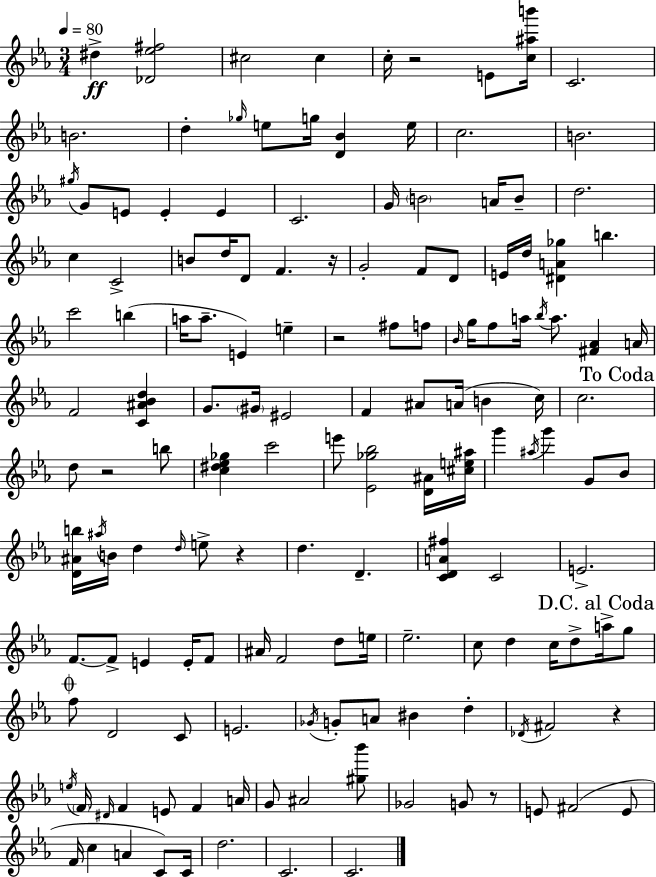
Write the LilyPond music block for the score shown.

{
  \clef treble
  \numericTimeSignature
  \time 3/4
  \key c \minor
  \tempo 4 = 80
  dis''4->\ff <des' ees'' fis''>2 | cis''2 cis''4 | c''16-. r2 e'8 <c'' ais'' b'''>16 | c'2. | \break b'2. | d''4-. \grace { ges''16 } e''8 g''16 <d' bes'>4 e''16 | c''2. | b'2. | \break \acciaccatura { gis''16 } g'8 e'8 e'4-. e'4 | c'2. | g'16 \parenthesize b'2 a'16 b'8-- | d''2. | \break c''4 c'2-> | b'8 d''16 d'8 f'4. r16 | g'2-. f'8 d'8 | e'16 d''16 <dis' a' ges''>4 b''4. | \break c'''2 b''4( | a''16 a''8.-- e'4) e''4-- | r2 fis''8 f''8 | \grace { bes'16 } g''16 f''8 a''16 \acciaccatura { bes''16 } a''8. <fis' aes'>4 a'16 | \break f'2 <c' ais' bes' d''>4 | g'8. \parenthesize gis'16 eis'2 | f'4 ais'8 a'16( b'4 c''16) | c''2. | \break \once \override Score.RehearsalMark.break-visibility = #begin-of-line-invisible \once \override Score.RehearsalMark.self-alignment-X = #RIGHT \mark "To Coda" d''8 r2 b''8 | <c'' dis'' ees'' ges''>4 c'''2 | e'''8 <ees' ges'' bes''>2 <d' ais'>16 <cis'' e'' ais''>16 | g'''4 \acciaccatura { ais''16 } g'''4 g'8 bes'8 | \break <d' ais' b''>16 \acciaccatura { ais''16 } b'16 d''4 \grace { d''16 } e''8-> r4 | d''4. d'4.-- | <c' d' a' fis''>4 c'2 | e'2.-> | \break f'8.~ f'8-> e'4 e'16-. f'8 | ais'16 f'2 d''8 e''16 | ees''2.-- | c''8 d''4 c''16 d''8-> a''16-> g''8 | \break \once \override Score.RehearsalMark.break-visibility = #begin-of-line-invisible \once \override Score.RehearsalMark.self-alignment-X = #RIGHT \mark "D.C. al Coda" <>^\markup { \musicglyph "scripts.coda" } f''8 d'2 c'8 | e'2. | \acciaccatura { ges'16 } g'8-. a'8 bis'4 d''4-. | \acciaccatura { des'16 } fis'2 r4 | \break \acciaccatura { e''16 } \parenthesize f'16 \grace { dis'16 } f'4 e'8 f'4 a'16 | g'8 ais'2 <gis'' bes'''>8 | ges'2 g'8 r8 | e'8 fis'2( e'8 | \break f'16 c''4 a'4 c'8) c'16 | d''2. | c'2. | c'2. | \break \bar "|."
}